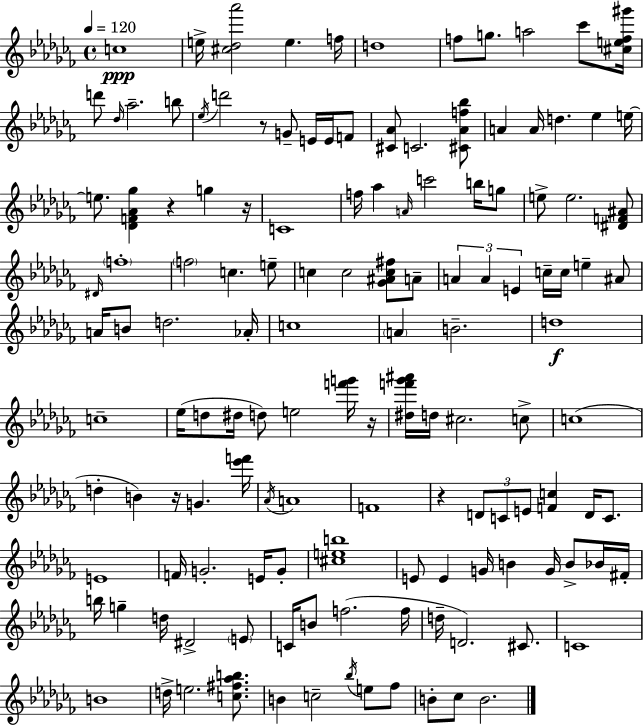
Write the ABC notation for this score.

X:1
T:
M:C
L:1/8
Q:1/4=120
K:Abm
!ppp!=c8 | !accent!=e/2 [^cda']4 =e3 =f/2 | =d8 | =f =g3/2 =a4 c' [^c=e=f^g']/2 |
=d' {_d/2} !tenuto!a6 =b | {/e/2} =d'4 z !tenuto!=G =E/2 =E/2 =F | [^CA] =C6 [^CA=fb] | =A2 =A/2 =d3 e2 =e/2- |
=e3/2 [D=FAg]2 z2 =g2 z/2 | =C8 | =f/2 a2 {=A/2} =c'4 =b/2 =g | !accent!=e =e6 [^D=F^A] |
{^D/2} .=f8 | =f4 =c3 !tenuto!=e | =c2 =c4 [G^A=c^f] !tenuto!=A | (3=A2 =A2 =E2 !tenuto!=c/2 =c/2 !tenuto!=e2 ^A |
=A/2 =B =d6 ._A/2 | =c8 | =A2 !tenuto!=B6 | !f!=d8 |
!tenuto!=c8 | (e/2 =d ^d/2 =d) =e4 [=f'=g']/2 z/2 | [^d=f'g'^a']/2 =d/2 ^c6 !accent!=c | (=c8 |
.=d2 =B2) z/2 =G3 [e'=f']/2 | {/A/2} =A8 | =F8 | z2 (3=D =C =E [=F=c]2 =D/2 =C3/2 |
=E8 | =F/2 .=G6 =E/2 .=G | [^c=e=b]8 | =E =E2 =G/2 =B2 =G/2 !accent!=B _B/2 .^F/2 |
=b/2 !tenuto!=g2 =d/2 !accent!^D4 =E | =C/2 =B (=f6 =f/2 | !tenuto!=d/2 =D6) ^C3/2 | =C8 |
=B8 | !accent!=d/2 =e6 [=c^fa=b]3/2 | =B2 !tenuto!=c4 {/_b/2} =e f | .=B c =B6 |]